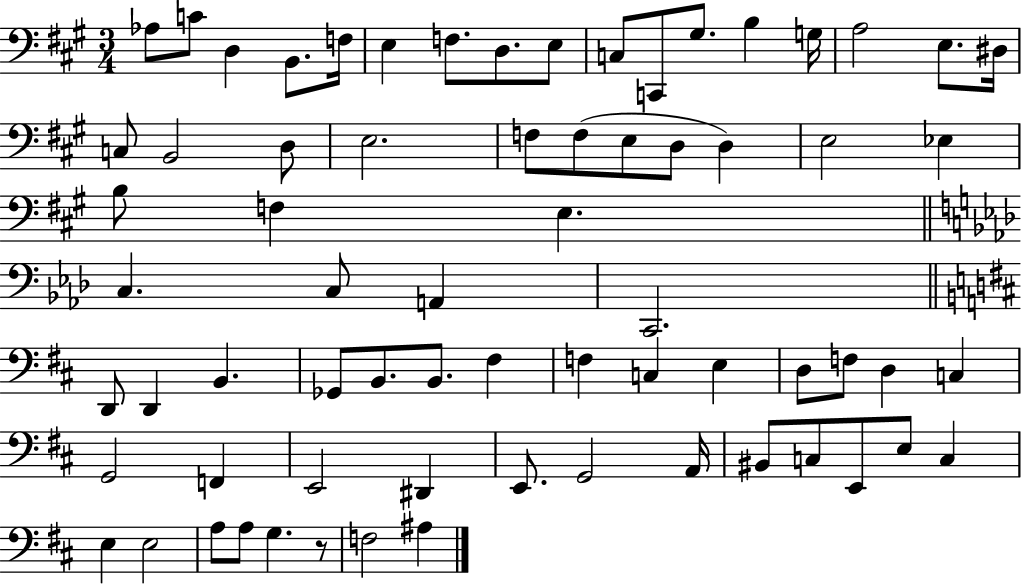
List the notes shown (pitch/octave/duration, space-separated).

Ab3/e C4/e D3/q B2/e. F3/s E3/q F3/e. D3/e. E3/e C3/e C2/e G#3/e. B3/q G3/s A3/h E3/e. D#3/s C3/e B2/h D3/e E3/h. F3/e F3/e E3/e D3/e D3/q E3/h Eb3/q B3/e F3/q E3/q. C3/q. C3/e A2/q C2/h. D2/e D2/q B2/q. Gb2/e B2/e. B2/e. F#3/q F3/q C3/q E3/q D3/e F3/e D3/q C3/q G2/h F2/q E2/h D#2/q E2/e. G2/h A2/s B#2/e C3/e E2/e E3/e C3/q E3/q E3/h A3/e A3/e G3/q. R/e F3/h A#3/q